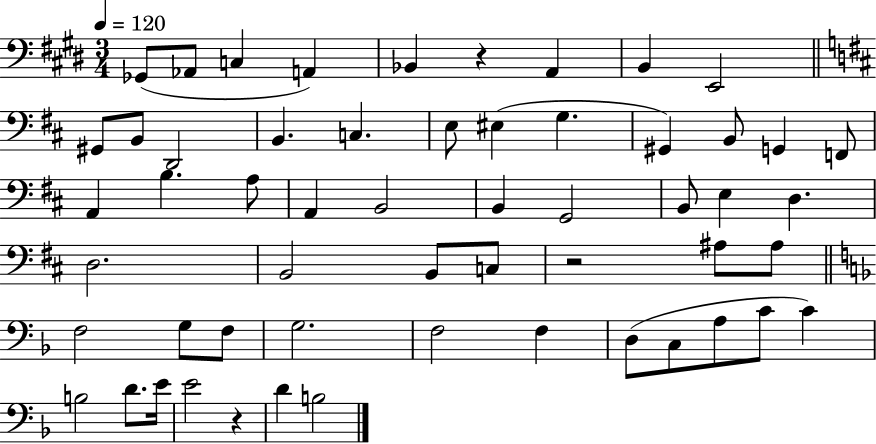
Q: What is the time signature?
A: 3/4